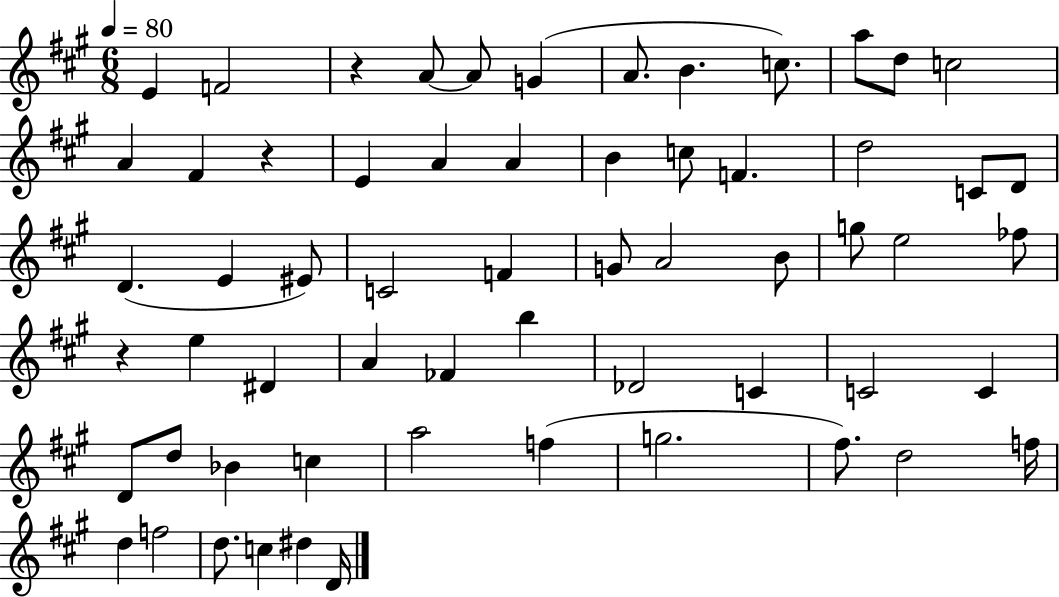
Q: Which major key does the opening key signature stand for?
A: A major